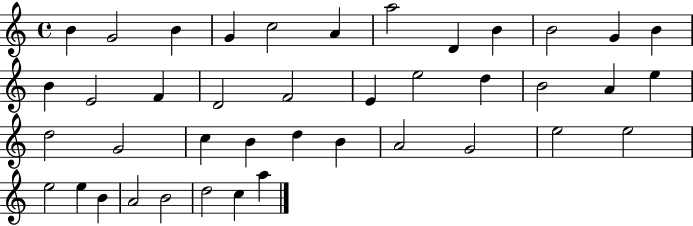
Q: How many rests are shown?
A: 0